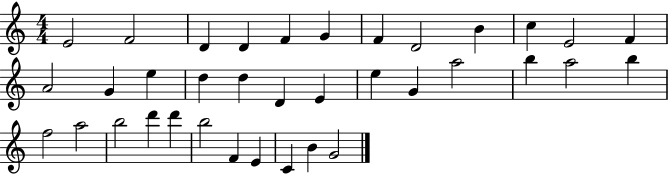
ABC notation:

X:1
T:
M:4/4
L:1/8
K:C
E4 F4 | D2 D2 F2 G2 | F2 D4 B2 | c2 E4 F2 |
A4 G2 e2 | d2 d2 D2 E2 | e2 G2 a4 | b2 a4 b2 |
f4 a4 | b4 d'2 d'2 | b4 F2 E2 | C2 B2 G4 |]